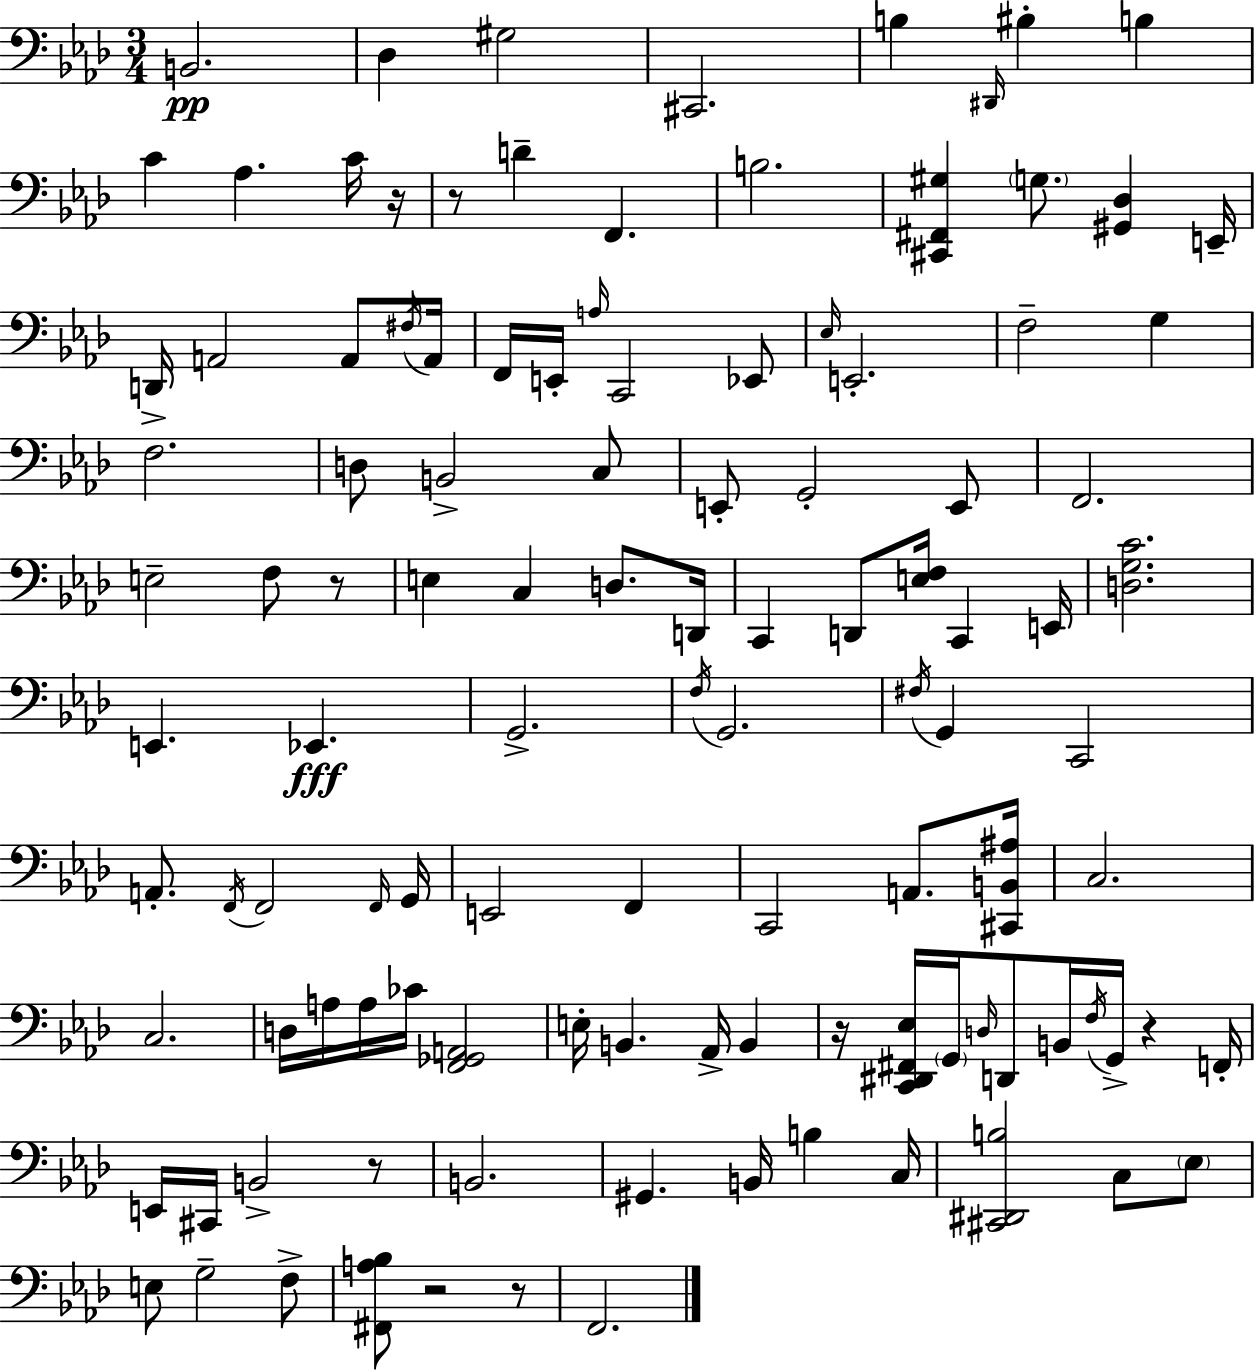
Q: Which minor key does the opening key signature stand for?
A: F minor